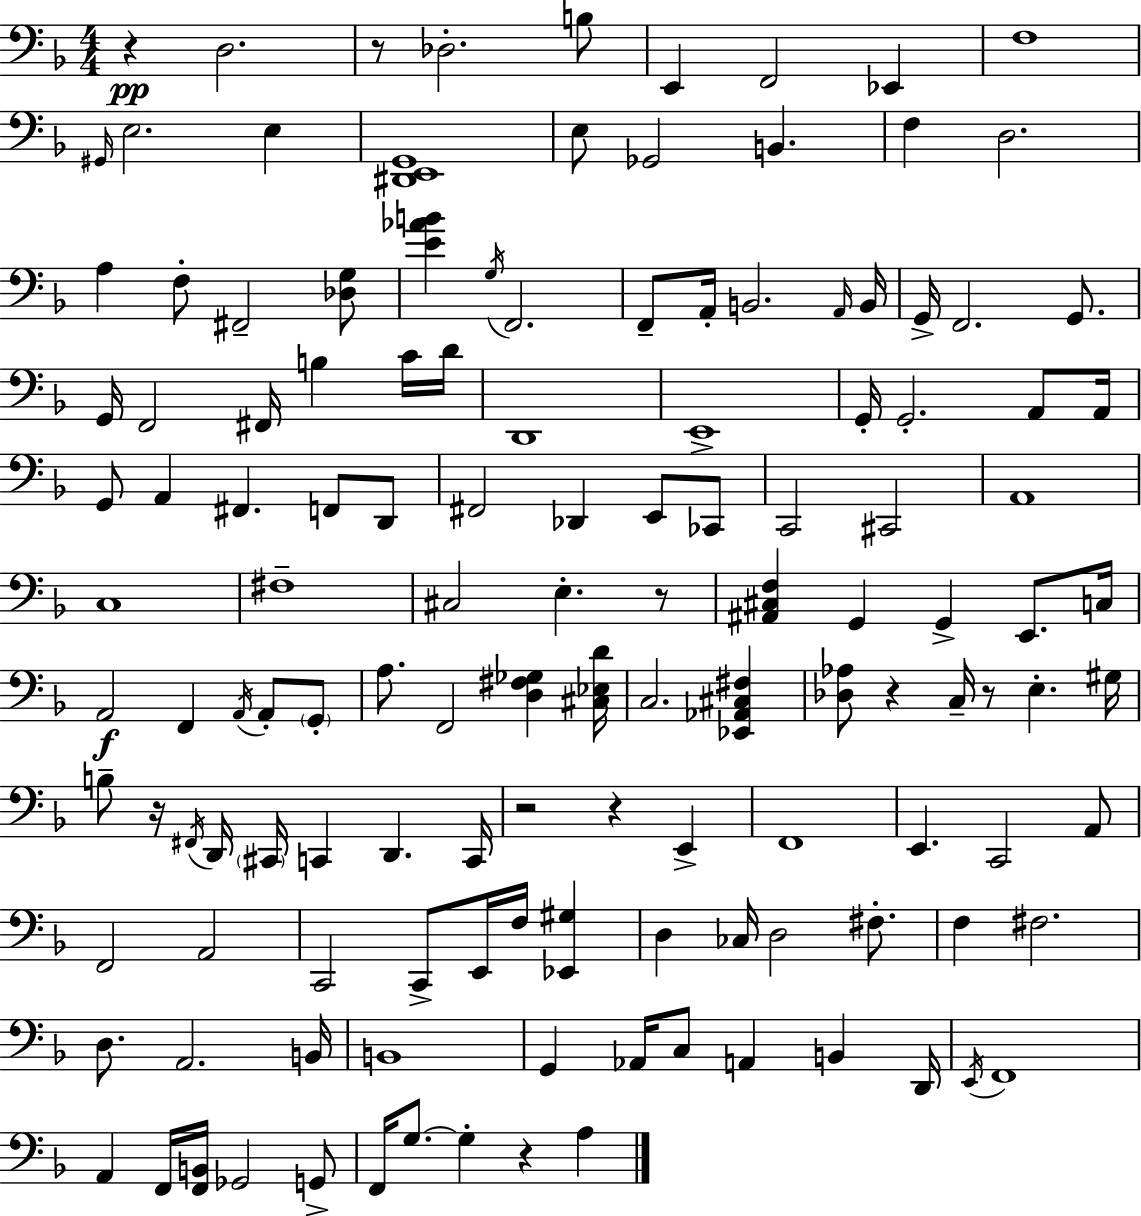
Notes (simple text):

R/q D3/h. R/e Db3/h. B3/e E2/q F2/h Eb2/q F3/w {G#2/s} E3/h. E3/q [D#2,E2,G2]/w E3/e Gb2/h B2/q. F3/q D3/h. A3/q F3/e F#2/h [Db3,G3]/e [E4,Ab4,B4]/q {G3/s} F2/h. F2/e A2/s B2/h. {A2/s} B2/s G2/s F2/h. G2/e. G2/s F2/h F#2/s B3/q C4/s D4/s D2/w E2/w G2/s G2/h. A2/e A2/s G2/e A2/q F#2/q. F2/e D2/e F#2/h Db2/q E2/e Cb2/e C2/h C#2/h A2/w C3/w F#3/w C#3/h E3/q. R/e [A#2,C#3,F3]/q G2/q G2/q E2/e. C3/s A2/h F2/q {A2/s} A2/e G2/e A3/e. F2/h [D3,F#3,Gb3]/q [C#3,Eb3,D4]/s C3/h. [Eb2,Ab2,C#3,F#3]/q [Db3,Ab3]/e R/q C3/s R/e E3/q. G#3/s B3/e R/s {F#2/s} D2/s C#2/s C2/q D2/q. C2/s R/h R/q E2/q F2/w E2/q. C2/h A2/e F2/h A2/h C2/h C2/e E2/s F3/s [Eb2,G#3]/q D3/q Cb3/s D3/h F#3/e. F3/q F#3/h. D3/e. A2/h. B2/s B2/w G2/q Ab2/s C3/e A2/q B2/q D2/s {E2/s} F2/w A2/q F2/s [F2,B2]/s Gb2/h G2/e F2/s G3/e. G3/q R/q A3/q